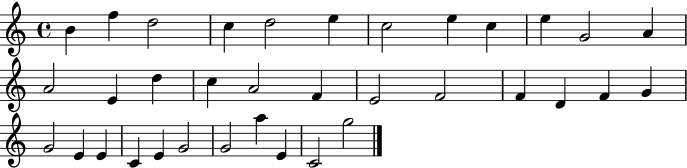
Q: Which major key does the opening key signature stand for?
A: C major